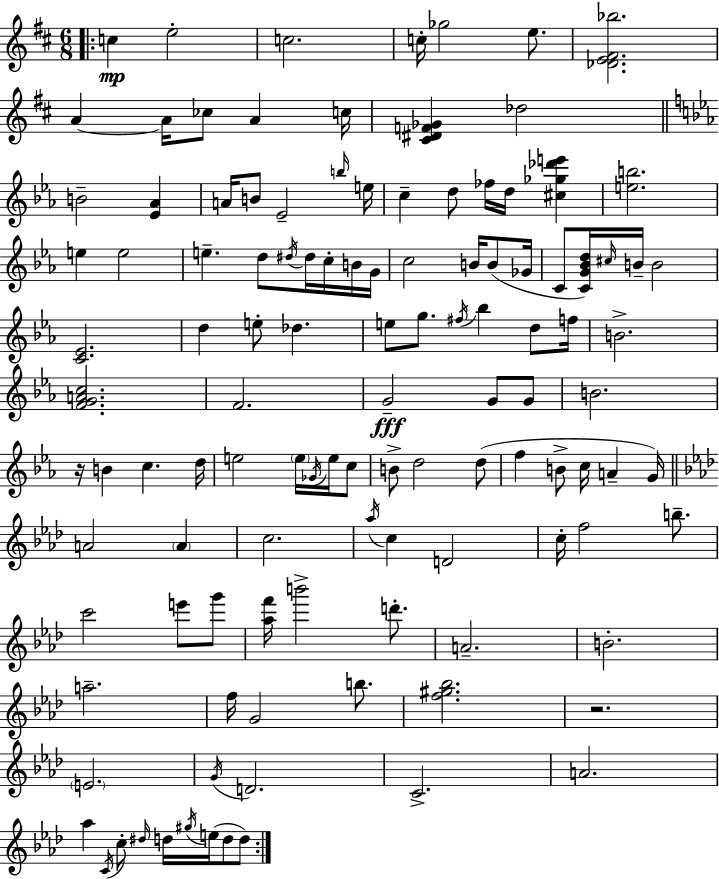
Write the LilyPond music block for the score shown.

{
  \clef treble
  \numericTimeSignature
  \time 6/8
  \key d \major
  \repeat volta 2 { \bar ".|:" c''4\mp e''2-. | c''2. | c''16-. ges''2 e''8. | <des' e' fis' bes''>2. | \break a'4~ a'16 ces''8 a'4 c''16 | <cis' dis' f' ges'>4 des''2 | \bar "||" \break \key ees \major b'2-- <ees' aes'>4 | a'16 b'8 ees'2-- \grace { b''16 } e''16 | c''4-- d''8 fes''16 d''16 <cis'' ges'' des''' e'''>4 | <e'' b''>2. | \break e''4 e''2 | e''4.-- d''8 \acciaccatura { dis''16 } dis''16 c''16-. b'16 g'16 | c''2 b'16 b'8( ges'16 | c'8 <c' g' bes' d''>16) \grace { cis''16 } b'16-- b'2 | \break <c' ees'>2. | d''4 e''8-. des''4. | e''8 g''8. \acciaccatura { fis''16 } bes''4 d''8 f''16 | b'2.-> | \break <f' g' a' c''>2. | f'2. | g'2--\fff g'8 g'8 | b'2. | \break r16 b'4 c''4. d''16 | e''2 \parenthesize e''16 \acciaccatura { ges'16 } e''16 c''8 | b'8-> d''2 d''8( | f''4 b'8-> c''16 a'4-- g'16) | \break \bar "||" \break \key f \minor a'2 \parenthesize a'4 | c''2. | \acciaccatura { aes''16 } c''4 d'2 | c''16-. f''2 b''8.-- | \break c'''2 e'''8 g'''8 | <aes'' f'''>16 b'''2-> d'''8.-. | a'2.-- | b'2.-. | \break a''2.-- | f''16 g'2 b''8. | <f'' gis'' bes''>2. | r2. | \break \parenthesize e'2. | \acciaccatura { g'16 } d'2. | c'2.-> | a'2. | \break aes''4 \acciaccatura { c'16 } c''8-. \grace { dis''16 } d''16 \acciaccatura { gis''16 } e''16( d''8 d''8) | }
}